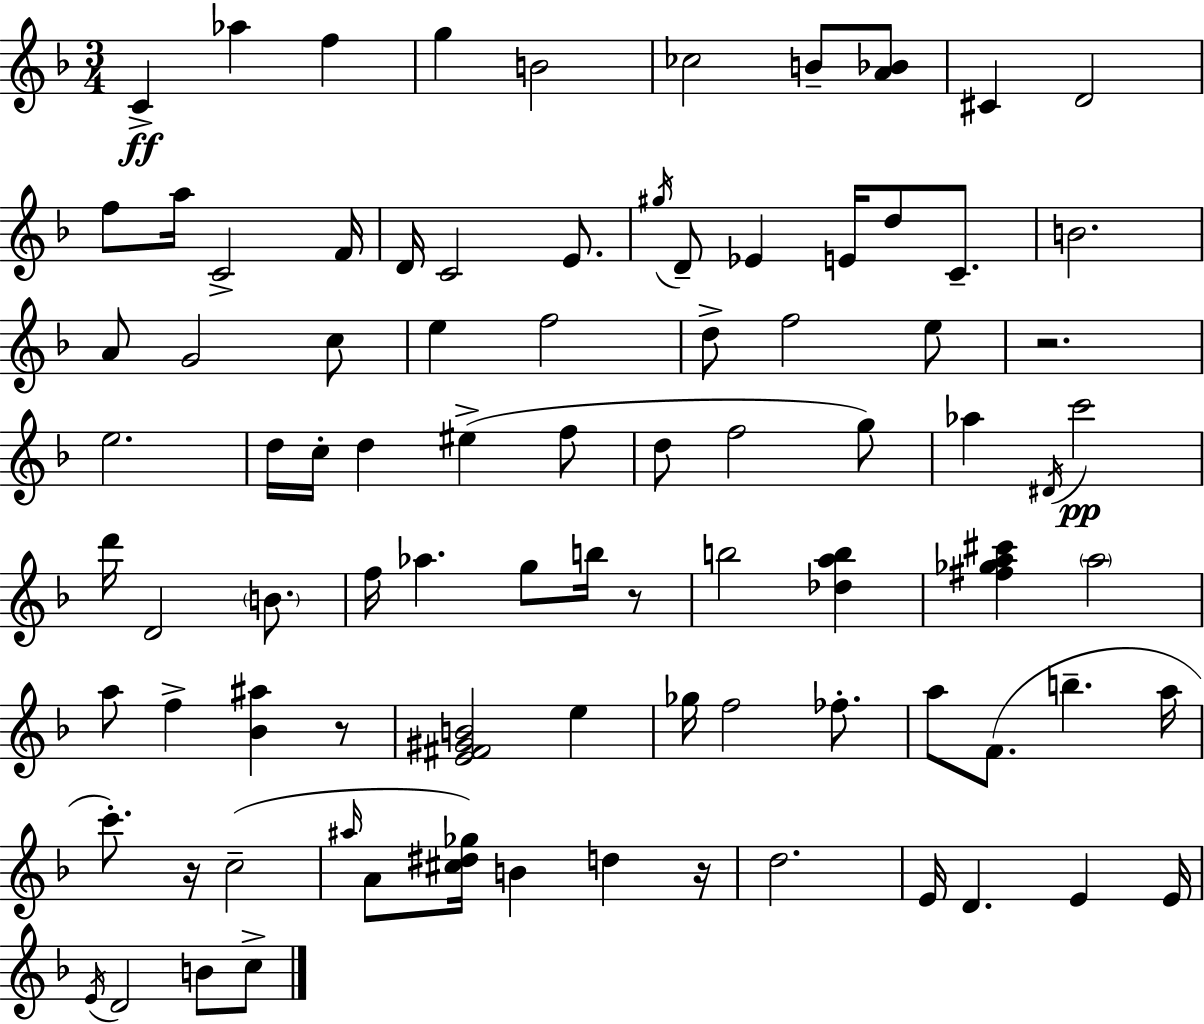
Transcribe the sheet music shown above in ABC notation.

X:1
T:
M:3/4
L:1/8
K:F
!ff!!accent!C2 _a2 f2 | g2 =B4 | _c4 !tenuto!=B [A_B] | ^C2 D4 |
f a/2 !accent!C4 F/2 | D/2 C4 E3/2 | {/^g/2} !tenuto!D _E2 =E/2 d !tenuto!C3/2 | =B6 |
A G4 c | e2 f4 | !accent!d f4 e | z6 |
e6 | d/2 .c/2 d2 (!accent!^e2 f | d f4 g) | _a2 {/^D/2} !pp!c'4 |
d'/2 D4 =B3/2 | f/2 _a3 g =b/2 z | =b4 [_da=b]2 | [^f_ga^c']2 a4 |
a !accent!f2 [B^a]2 z | [E^F^G=B]4 e2 | _g/2 f4 ._f3/2 | a (F3/2 !tenuto!=b3 a/2 |
.c'3/2) z/2 (!tenuto!c4 | {^a/2} =A [^c^d_g]/2) =B2 =d2 z/2 | d6 | E/2 D3 E2 E/2 |
{/E/2} D4 =B !accent!c |]